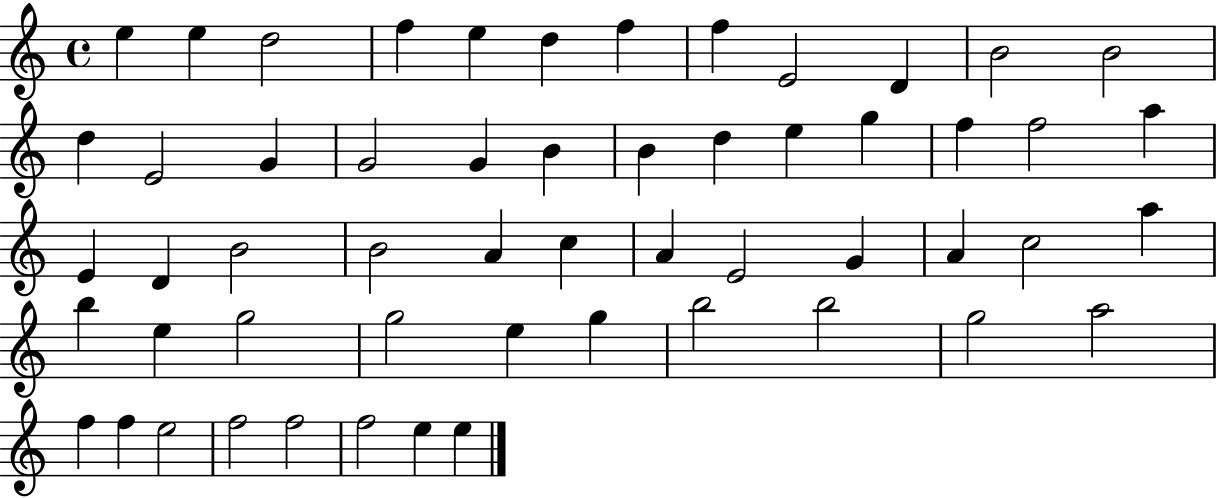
X:1
T:
M:C
L:1/8
K:C
e2 e2 d4 | f2 e2 d2 f2 | f2 E4 D2 | B4 B4 |
d2 E4 G2 | G4 G2 B2 | B2 d2 e2 g2 | f2 f4 a2 |
E2 D2 B4 | B4 A2 c2 | A2 E4 G2 | A2 c4 a2 |
b2 e2 g4 | g4 e2 g2 | b4 b4 | g4 a4 |
f2 f2 e4 | f4 f4 | f4 e2 e2 |]